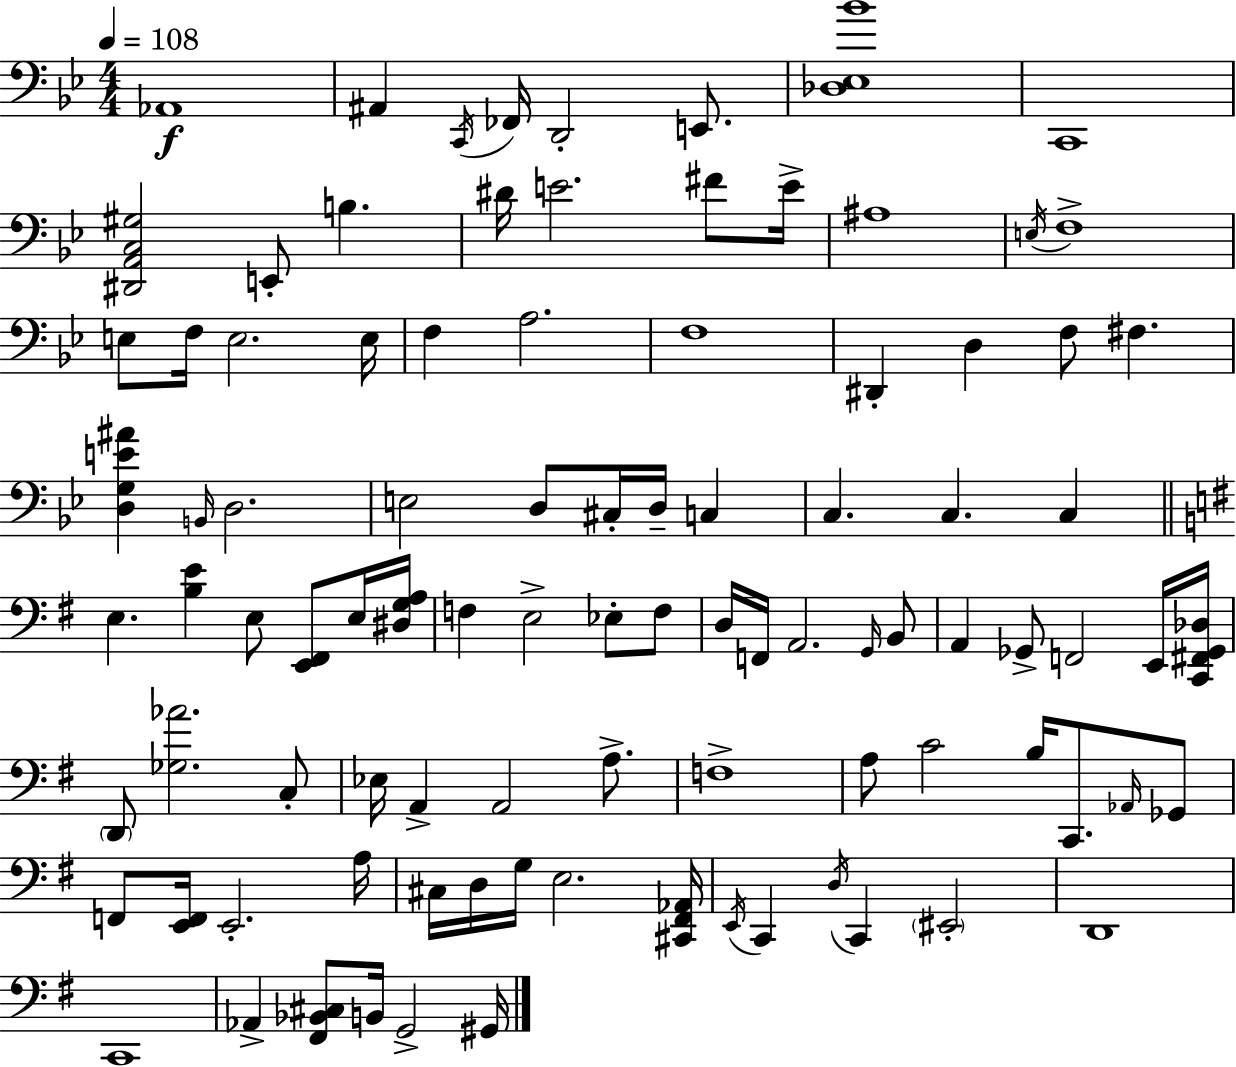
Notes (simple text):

Ab2/w A#2/q {C2/s} Fb2/s D2/h E2/e. [Db3,Eb3,Bb4]/w C2/w [D#2,A2,C3,G#3]/h E2/e B3/q. D#4/s E4/h. F#4/e E4/s A#3/w {E3/s} F3/w E3/e F3/s E3/h. E3/s F3/q A3/h. F3/w D#2/q D3/q F3/e F#3/q. [D3,G3,E4,A#4]/q {B2/s} D3/h. E3/h D3/e C#3/s D3/s C3/q C3/q. C3/q. C3/q E3/q. [B3,E4]/q E3/e [E2,F#2]/e E3/s [D#3,G3,A3]/s F3/q E3/h Eb3/e F3/e D3/s F2/s A2/h. {G2/s} B2/e A2/q Gb2/e F2/h E2/s [C2,F#2,Gb2,Db3]/s D2/e [Gb3,Ab4]/h. C3/e Eb3/s A2/q A2/h A3/e. F3/w A3/e C4/h B3/s C2/e. {Ab2/s} Gb2/e F2/e [E2,F2]/s E2/h. A3/s C#3/s D3/s G3/s E3/h. [C#2,F#2,Ab2]/s {E2/s} C2/q {D3/s} C2/q E#2/h D2/w C2/w Ab2/q [F#2,Bb2,C#3]/e B2/s G2/h G#2/s